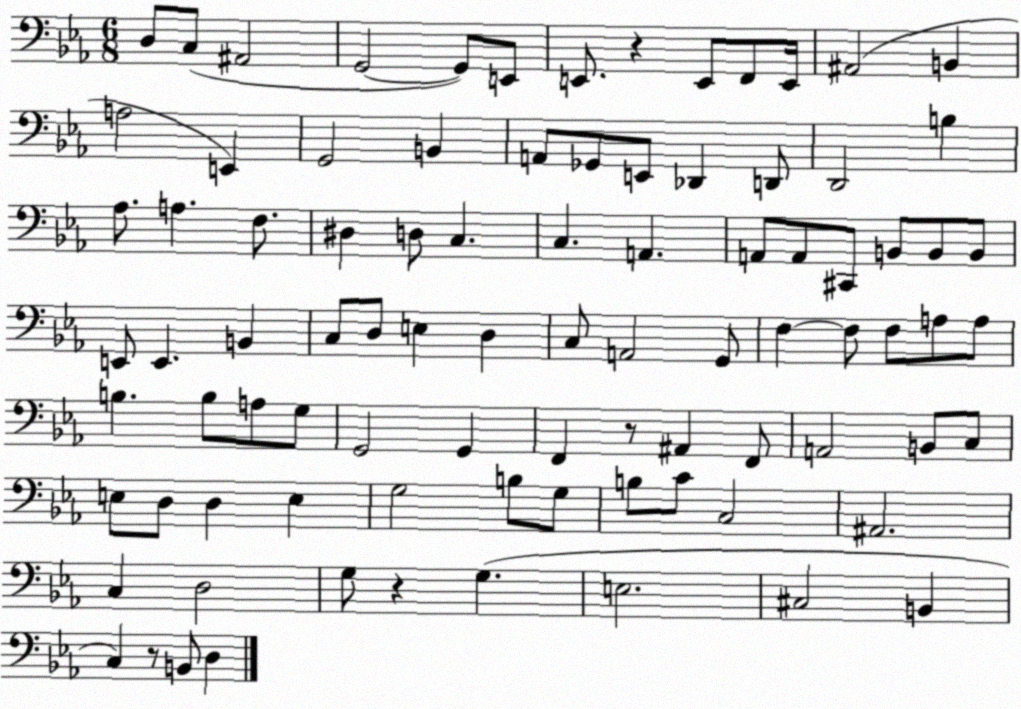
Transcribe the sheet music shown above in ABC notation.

X:1
T:
M:6/8
L:1/8
K:Eb clef=bass
D, (C, ^A,,4 | G,,4- G,,) =E,, | =E,,3/2 z2 =E,, F,, =E,,/2 | (^A,,4 =B,,2 |
=A,4 =E,,2) | G,,4 =B,,2 | =A,, _G,, =E,, _D,,2 =D,, | D,,4 =B,2 |
A,3/2 =A,3 F,3/2 | ^D,2 =D, C,3 | C,3 =A,,3 | =A,, =A,, ^C,, =B,, =B,, =B,, |
=E,, =E,,3 =B,,2 | C, D, =E,2 D,2 | C, =A,,4 G,, | F,2- F, F, =A, =A, |
=B,3 =B, =A, G, | G,,4 G,,2 | F,,2 z ^A,,2 F,, | =A,,4 =B,, C, |
=E, D, D,2 =E,2 | G,4 =B, G, | =B, C C,4 | ^A,,6 |
C,2 D,4 | G, z2 (G,3 | =E,6 | ^C,4 =B,,2 |
C,2) z =B,, D,2 |]